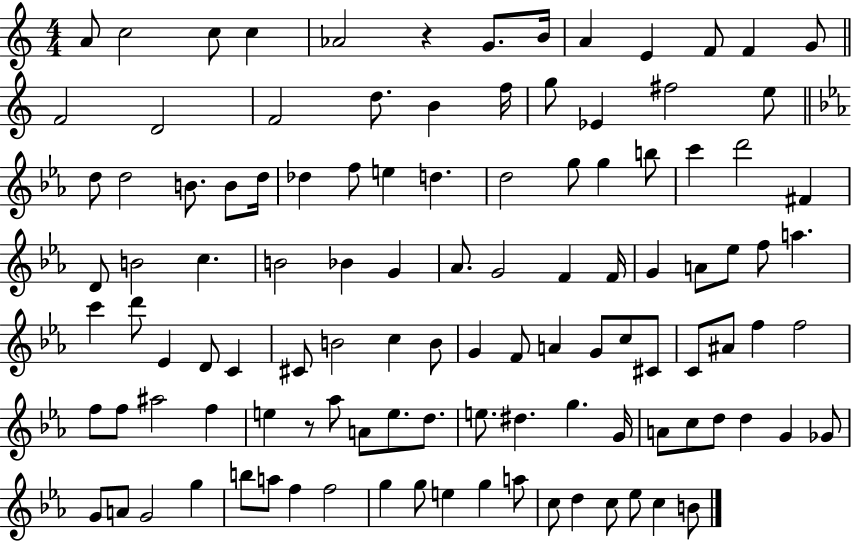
X:1
T:
M:4/4
L:1/8
K:C
A c4 c c2 | _A4 z2 G3/2 B/2 | A2 E2 F F2 G ||
K:C
F4 D4 | F4 d3/2 B2 f/2 | g _E2 ^f4 =e ||
K:Eb
d d4 =B3/2 =B d/2 | _d2 f =e2 =d3 | d4 g g2 =b | c'2 d'4 ^F2 |
D =B4 c3 | =B4 _B2 G2 | A3/2 G4 F2 F/2 | G2 =A e f =a3 |
c'2 d' E2 D C2 | ^C =B4 =c2 =B | G2 F =A2 G c ^C | C ^A f2 f4 |
f f ^a4 f2 | =e2 z a =A =e3/2 d3/2 | =e3/2 ^d3 g3 G/2 | =A c d d2 G2 _G |
G =A G4 g2 | =b =a f2 f4 | g2 g =e2 g2 =a | c d2 c e c2 =B |]